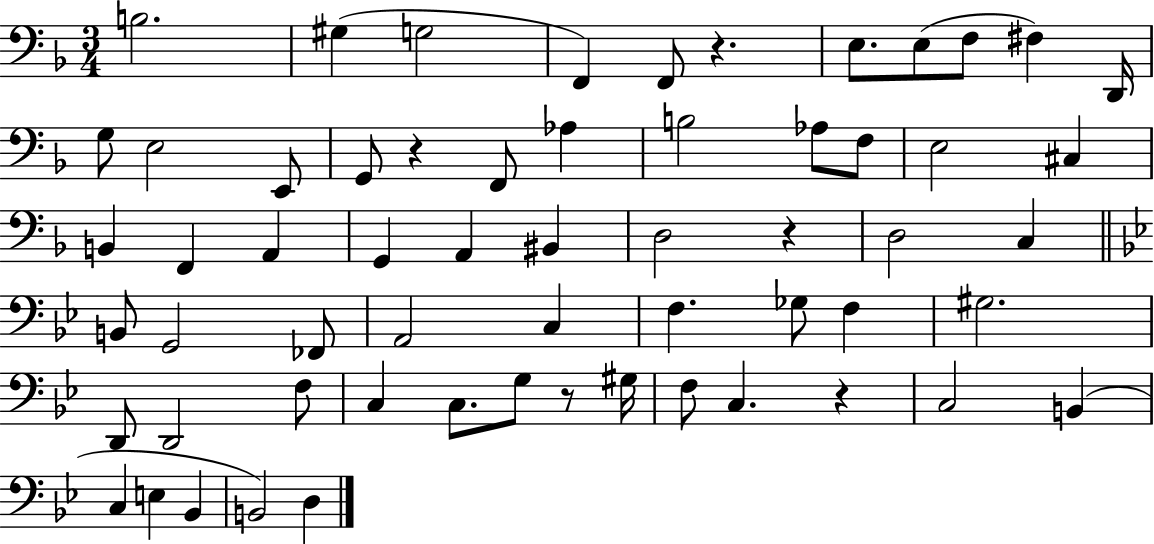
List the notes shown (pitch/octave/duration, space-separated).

B3/h. G#3/q G3/h F2/q F2/e R/q. E3/e. E3/e F3/e F#3/q D2/s G3/e E3/h E2/e G2/e R/q F2/e Ab3/q B3/h Ab3/e F3/e E3/h C#3/q B2/q F2/q A2/q G2/q A2/q B#2/q D3/h R/q D3/h C3/q B2/e G2/h Fb2/e A2/h C3/q F3/q. Gb3/e F3/q G#3/h. D2/e D2/h F3/e C3/q C3/e. G3/e R/e G#3/s F3/e C3/q. R/q C3/h B2/q C3/q E3/q Bb2/q B2/h D3/q